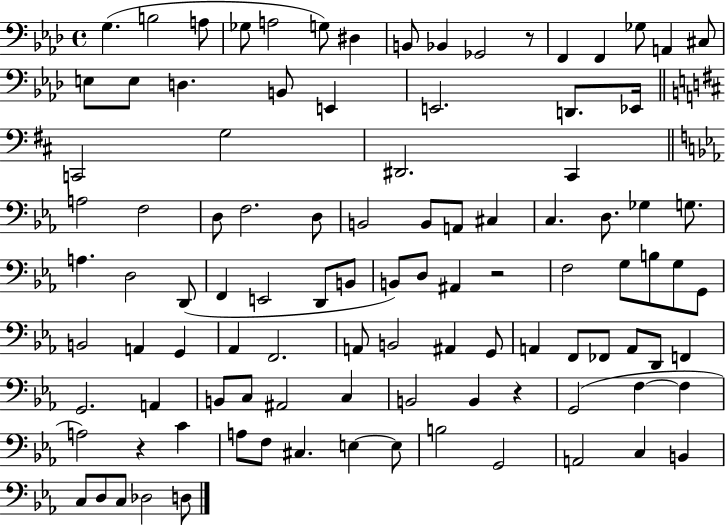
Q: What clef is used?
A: bass